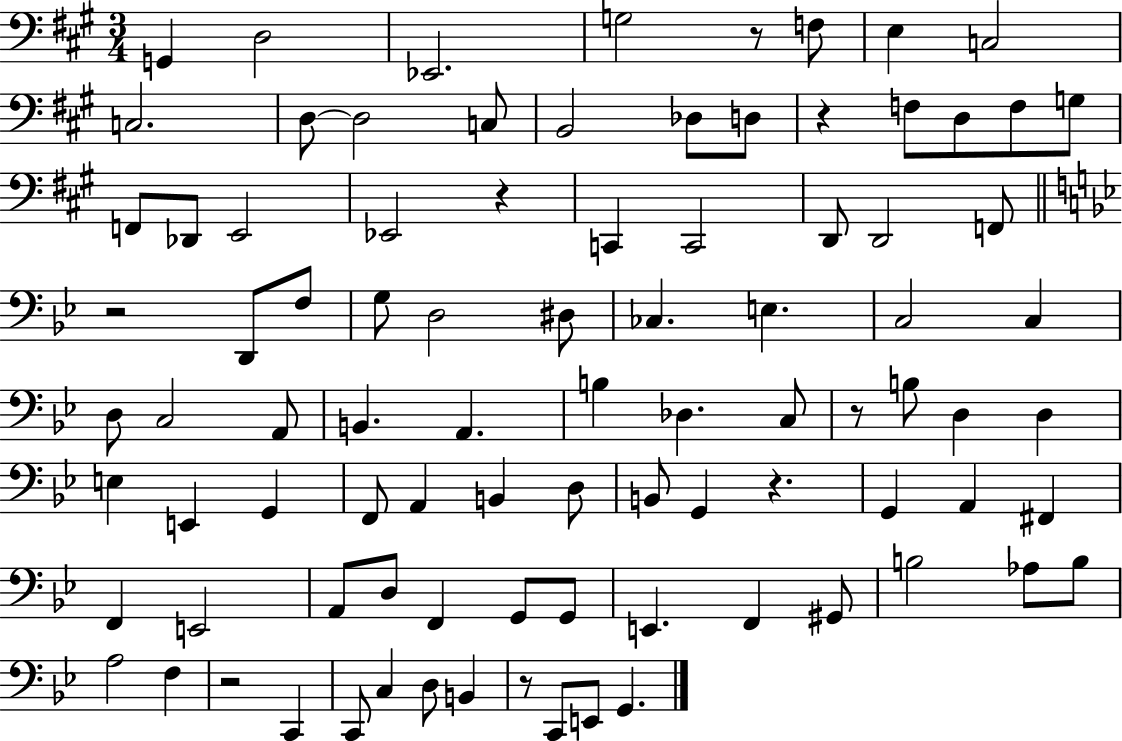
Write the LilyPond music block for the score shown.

{
  \clef bass
  \numericTimeSignature
  \time 3/4
  \key a \major
  g,4 d2 | ees,2. | g2 r8 f8 | e4 c2 | \break c2. | d8~ d2 c8 | b,2 des8 d8 | r4 f8 d8 f8 g8 | \break f,8 des,8 e,2 | ees,2 r4 | c,4 c,2 | d,8 d,2 f,8 | \break \bar "||" \break \key g \minor r2 d,8 f8 | g8 d2 dis8 | ces4. e4. | c2 c4 | \break d8 c2 a,8 | b,4. a,4. | b4 des4. c8 | r8 b8 d4 d4 | \break e4 e,4 g,4 | f,8 a,4 b,4 d8 | b,8 g,4 r4. | g,4 a,4 fis,4 | \break f,4 e,2 | a,8 d8 f,4 g,8 g,8 | e,4. f,4 gis,8 | b2 aes8 b8 | \break a2 f4 | r2 c,4 | c,8 c4 d8 b,4 | r8 c,8 e,8 g,4. | \break \bar "|."
}